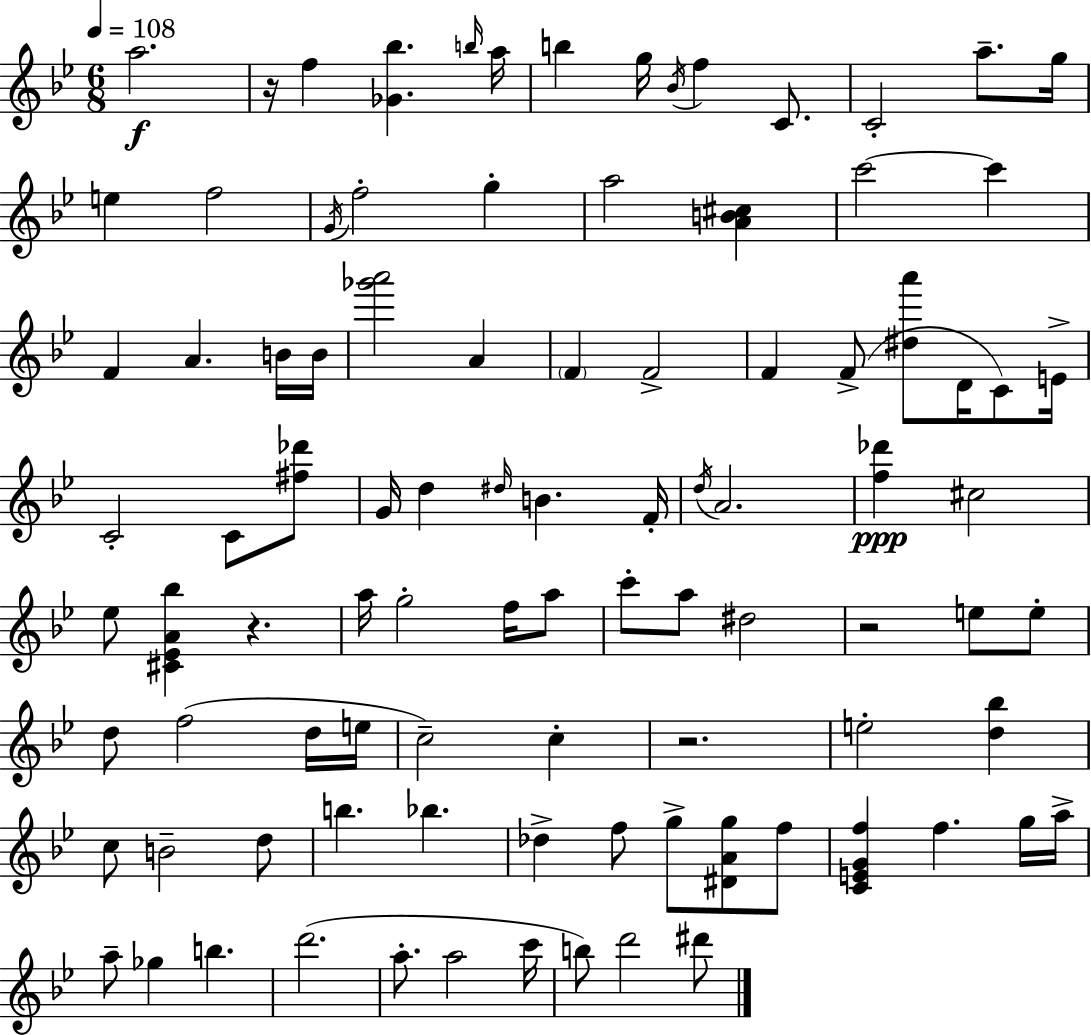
X:1
T:
M:6/8
L:1/8
Q:1/4=108
K:Bb
!f!a6 | z/2 f2 [_Gb]3 {=b/2} a/2 | =b2 g/2 {/_B/2} f2 C3/2 | .C4 !tenuto!a3/2 g/2 |
=e2 f4 | {/G/2} .f4 .g2 | a4 [A=B^c]2 | c'4- c'2 |
F2 A3 =B/2 =B/2 | [_g'a']4 A2 | F2 !accent!F4 | F2 (!accent!F [^da'] =D/2 C) !accent!=E/2 |
.C4 C [^f_d'] | G/2 d2 {^d/2} =B3 .F/2 | {/d/2} A6 | !ppp![f_d']2 ^c4 |
e [^CEAb]2 z3 | a/2 .g4 f/2 a | .c' a ^d4 | z4 =e .=e |
d (f4 d/2 =e/2 | !tenuto!c4) .c2 | z6 | .=e4 [db]2 |
c !tenuto!=B4 d | =b3 _b3 | !accent!_d2 f !accent!g [^DAg] f | [C=EGf]2 f3 g/2 !accent!a/2 |
!tenuto!a _g2 =b3 | (d'6 | .a3/2 a4 c'/2 | =b) d'4 ^d' |]